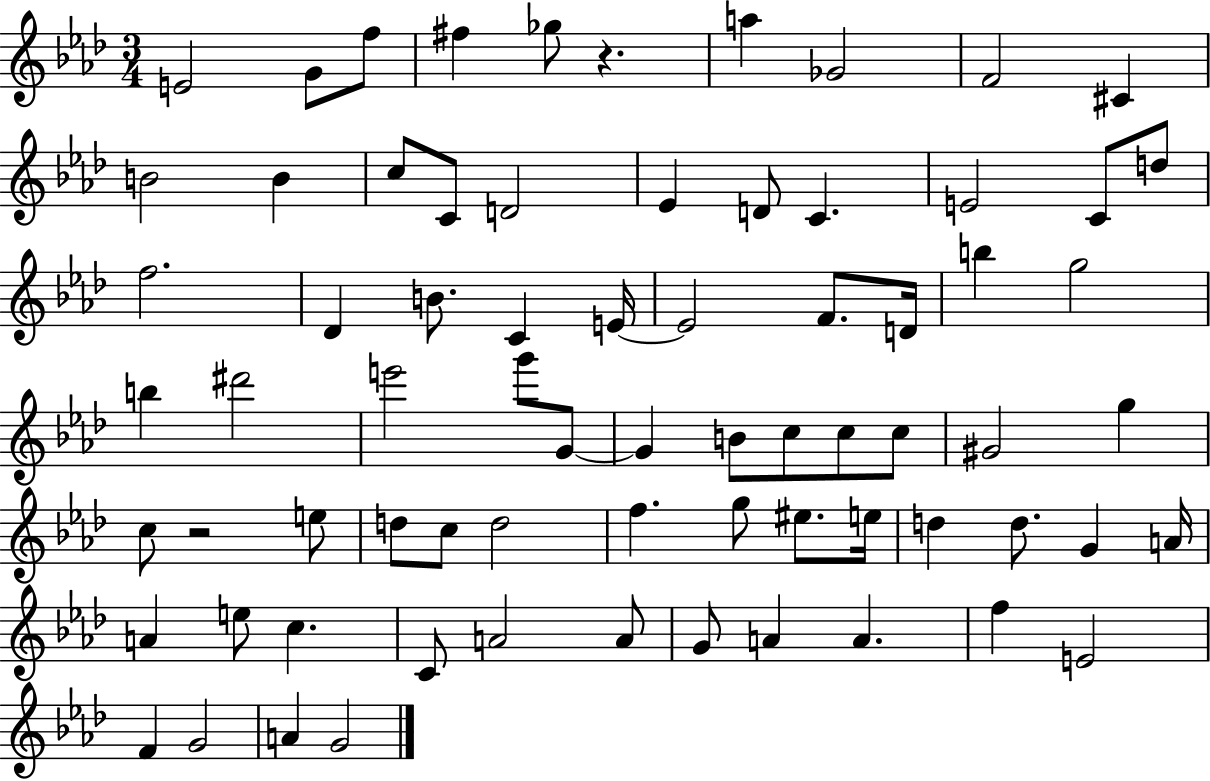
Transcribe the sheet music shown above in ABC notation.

X:1
T:
M:3/4
L:1/8
K:Ab
=E4 G f | ^f2 _g z3 | =a2 _G4 | F4 ^C2 |
=B4 =B2 | c C =D4 | E2 =D C3 | =E4 C =d |
f6 | D2 =B3/2 C2 =E/2- | =E4 F3/2 =D/2 | =b2 g4 |
=b2 ^d'4 | =e'4 g' G- | G2 =B c c c | ^G4 =g2 |
c z4 =e | =d c =d4 | f3 g ^e3/2 =e/2 | =d2 =d3/2 G2 =A/2 |
=A2 =e c3 | C =A4 =A | G =A2 =A3 | f2 =E4 |
F2 G4 | =A2 G4 |]